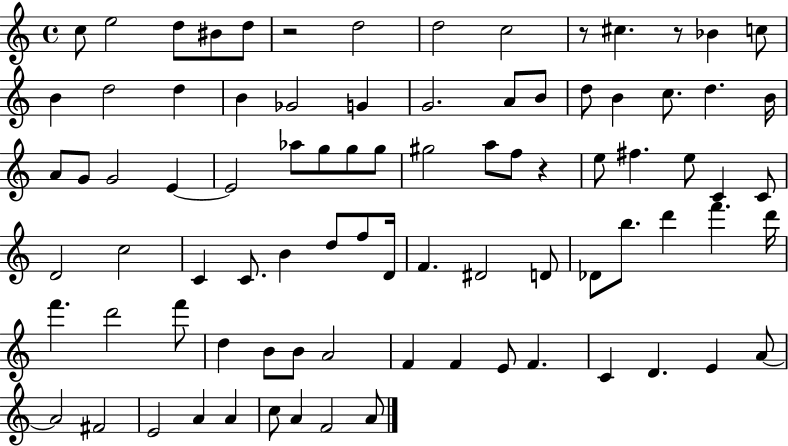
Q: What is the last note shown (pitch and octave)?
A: A4